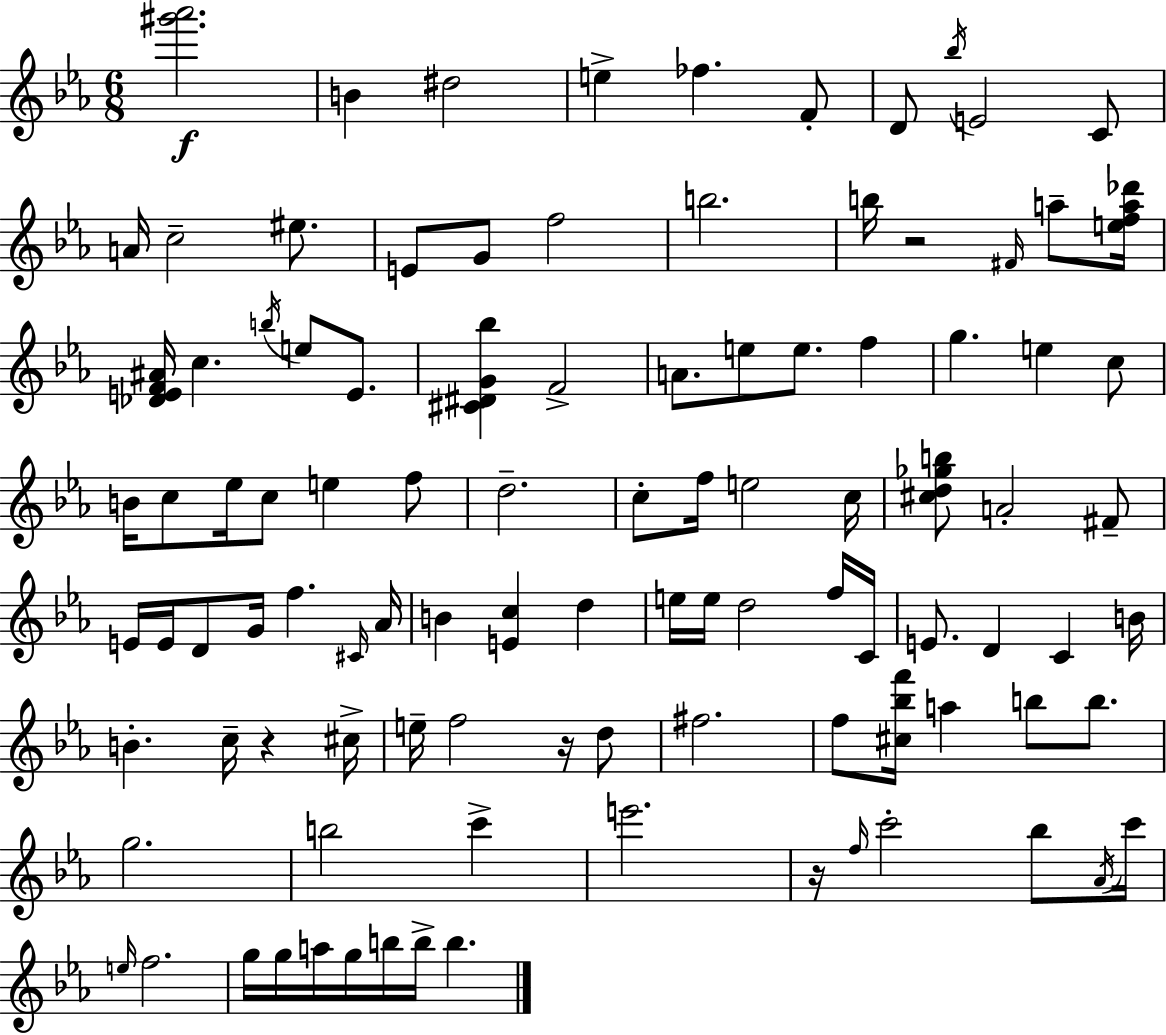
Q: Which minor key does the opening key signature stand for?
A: C minor